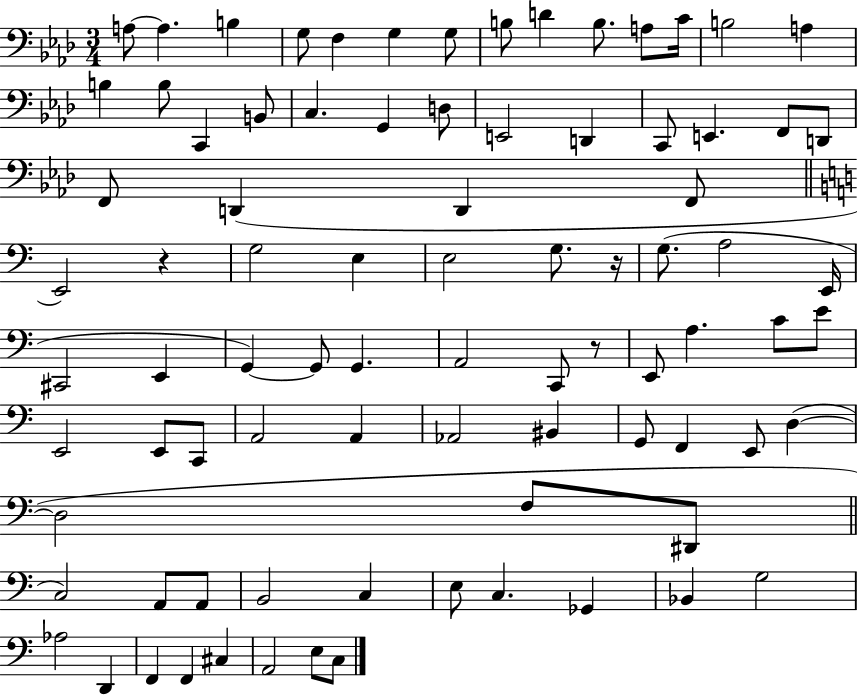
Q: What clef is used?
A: bass